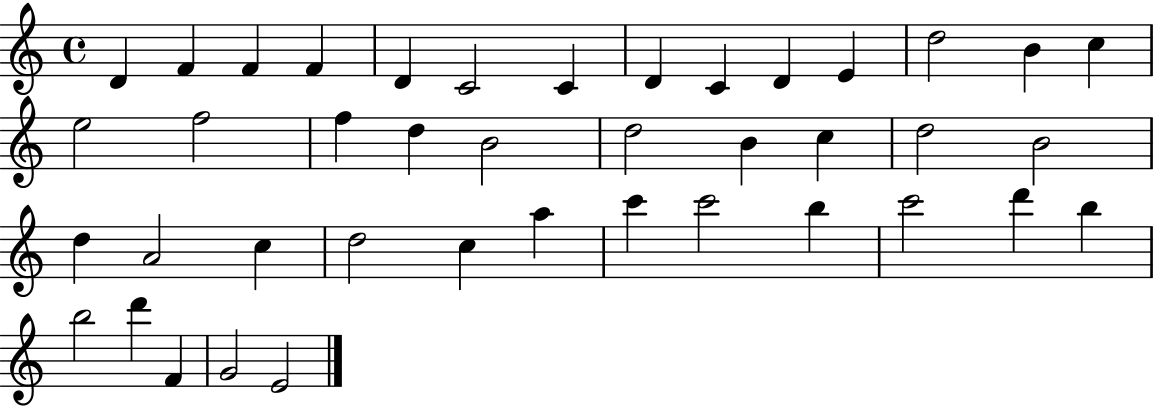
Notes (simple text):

D4/q F4/q F4/q F4/q D4/q C4/h C4/q D4/q C4/q D4/q E4/q D5/h B4/q C5/q E5/h F5/h F5/q D5/q B4/h D5/h B4/q C5/q D5/h B4/h D5/q A4/h C5/q D5/h C5/q A5/q C6/q C6/h B5/q C6/h D6/q B5/q B5/h D6/q F4/q G4/h E4/h